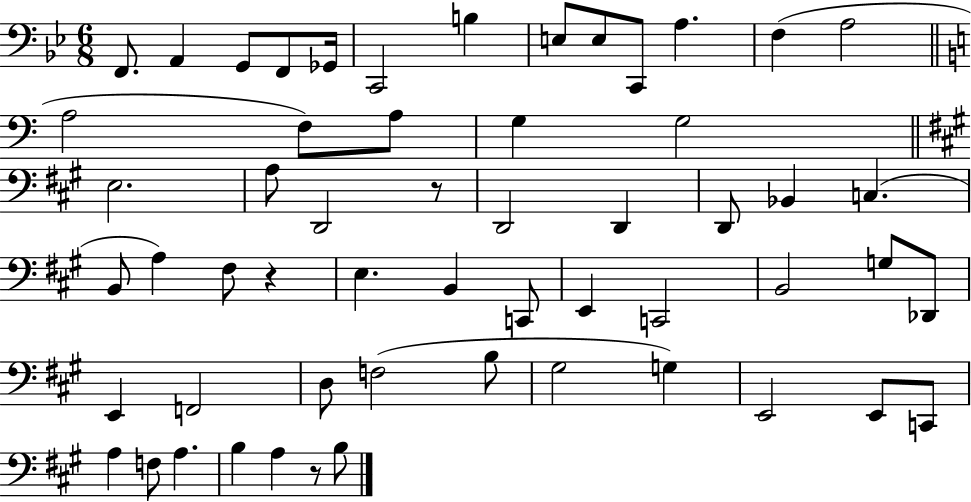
{
  \clef bass
  \numericTimeSignature
  \time 6/8
  \key bes \major
  f,8. a,4 g,8 f,8 ges,16 | c,2 b4 | e8 e8 c,8 a4. | f4( a2 | \break \bar "||" \break \key a \minor a2 f8) a8 | g4 g2 | \bar "||" \break \key a \major e2. | a8 d,2 r8 | d,2 d,4 | d,8 bes,4 c4.( | \break b,8 a4) fis8 r4 | e4. b,4 c,8 | e,4 c,2 | b,2 g8 des,8 | \break e,4 f,2 | d8 f2( b8 | gis2 g4) | e,2 e,8 c,8 | \break a4 f8 a4. | b4 a4 r8 b8 | \bar "|."
}